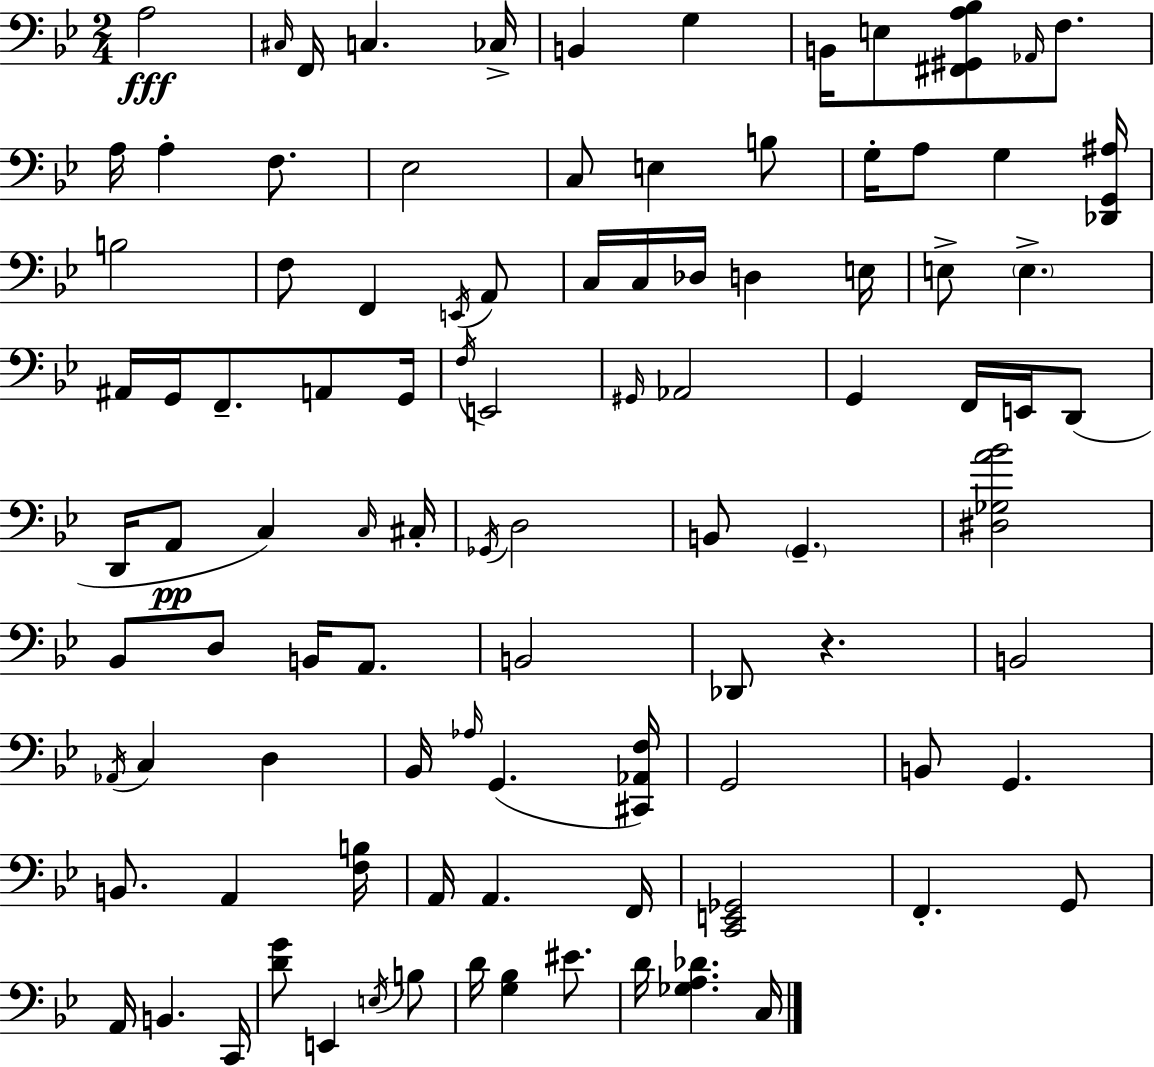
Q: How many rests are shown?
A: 1